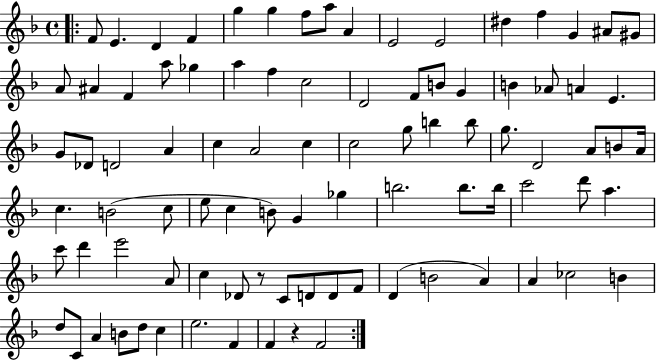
{
  \clef treble
  \time 4/4
  \defaultTimeSignature
  \key f \major
  \repeat volta 2 { \bar ".|:" f'8 e'4. d'4 f'4 | g''4 g''4 f''8 a''8 a'4 | e'2 e'2 | dis''4 f''4 g'4 ais'8 gis'8 | \break a'8 ais'4 f'4 a''8 ges''4 | a''4 f''4 c''2 | d'2 f'8 b'8 g'4 | b'4 aes'8 a'4 e'4. | \break g'8 des'8 d'2 a'4 | c''4 a'2 c''4 | c''2 g''8 b''4 b''8 | g''8. d'2 a'8 b'8 a'16 | \break c''4. b'2( c''8 | e''8 c''4 b'8) g'4 ges''4 | b''2. b''8. b''16 | c'''2 d'''8 a''4. | \break c'''8 d'''4 e'''2 a'8 | c''4 des'8 r8 c'8 d'8 d'8 f'8 | d'4( b'2 a'4) | a'4 ces''2 b'4 | \break d''8 c'8 a'4 b'8 d''8 c''4 | e''2. f'4 | f'4 r4 f'2 | }
}